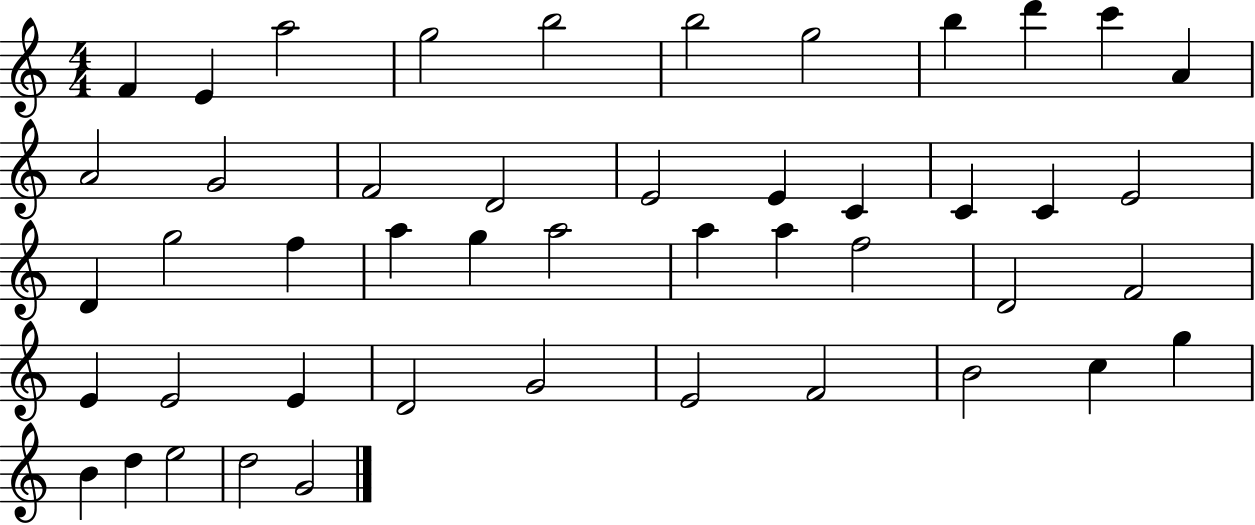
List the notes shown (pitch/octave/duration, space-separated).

F4/q E4/q A5/h G5/h B5/h B5/h G5/h B5/q D6/q C6/q A4/q A4/h G4/h F4/h D4/h E4/h E4/q C4/q C4/q C4/q E4/h D4/q G5/h F5/q A5/q G5/q A5/h A5/q A5/q F5/h D4/h F4/h E4/q E4/h E4/q D4/h G4/h E4/h F4/h B4/h C5/q G5/q B4/q D5/q E5/h D5/h G4/h